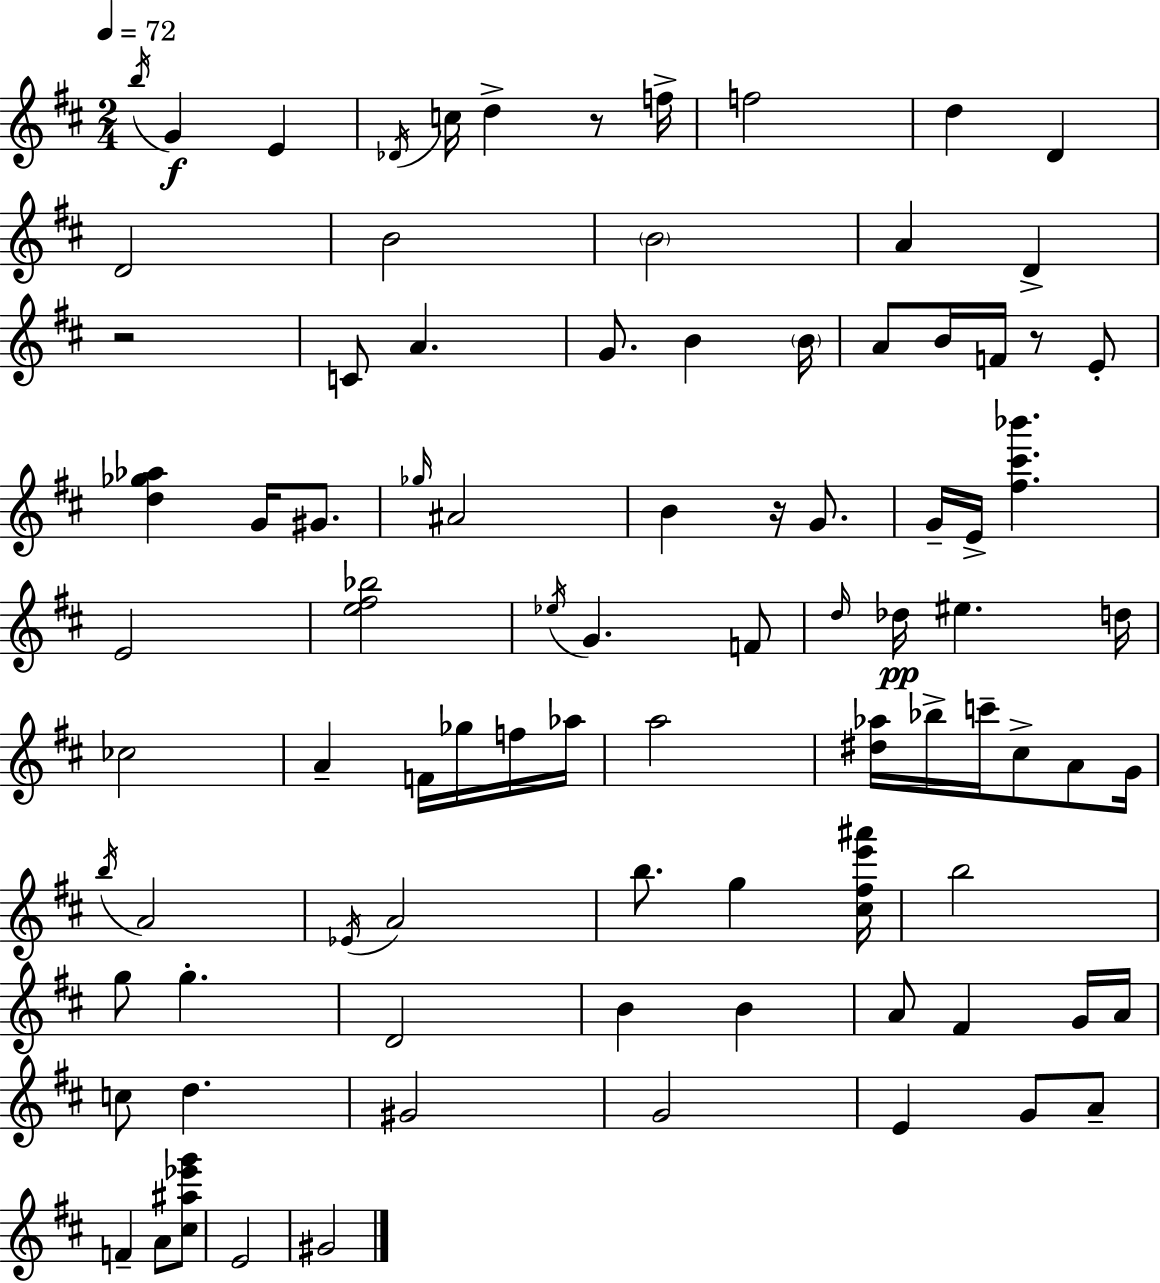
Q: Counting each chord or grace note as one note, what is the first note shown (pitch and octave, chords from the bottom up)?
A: B5